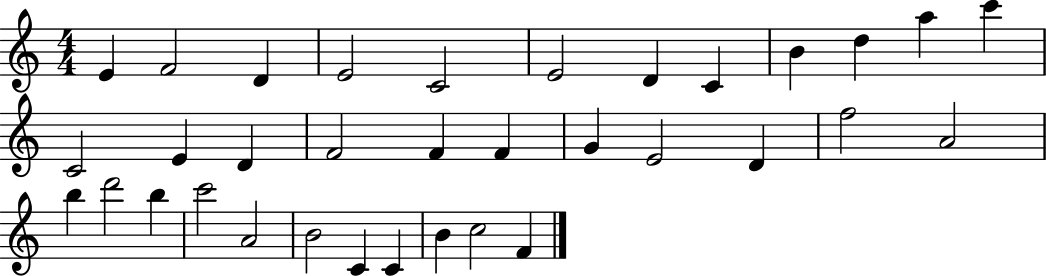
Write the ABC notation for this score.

X:1
T:
M:4/4
L:1/8
K:C
E2 F4 D2 | E4 C4 | E4 D2 C2 | B2 d2 a2 c'2 |
C4 E2 D2 | F4 F2 F2 | G2 E4 D2 | f4 A4 |
b2 d'4 b2 | c'4 A4 | B4 C2 C2 | B2 c4 F2 |]